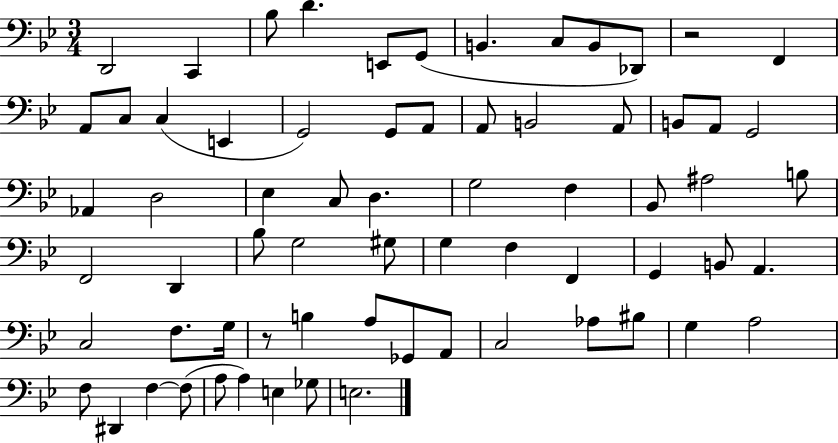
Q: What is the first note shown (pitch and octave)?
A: D2